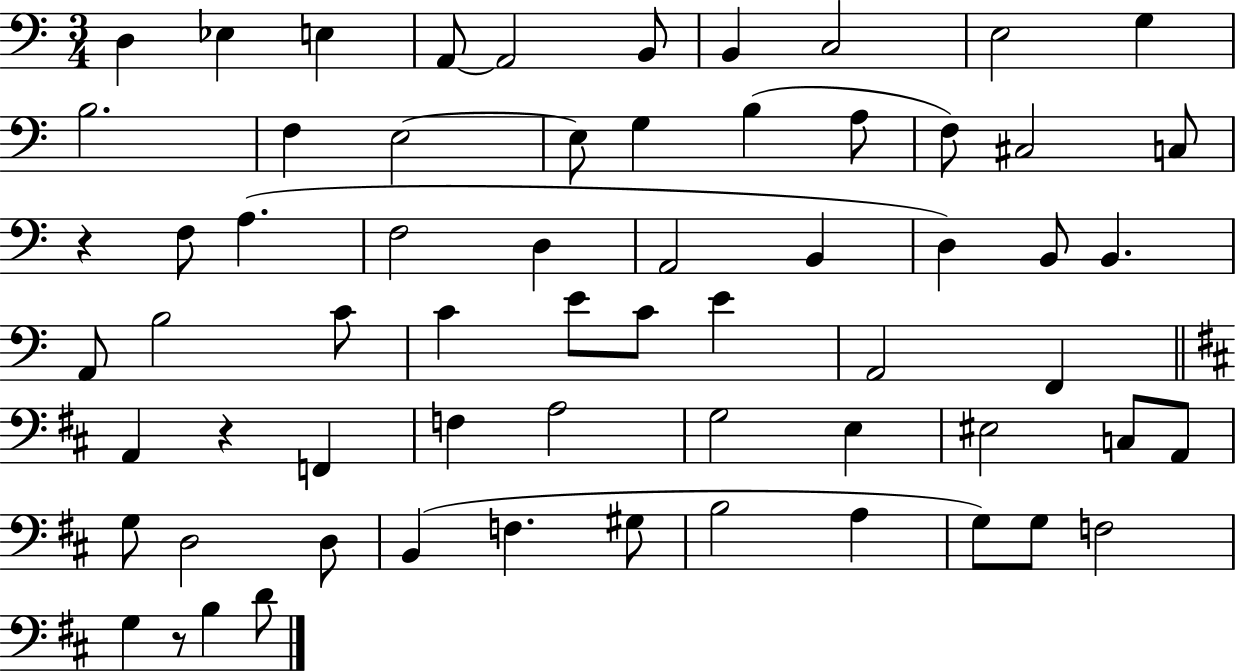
D3/q Eb3/q E3/q A2/e A2/h B2/e B2/q C3/h E3/h G3/q B3/h. F3/q E3/h E3/e G3/q B3/q A3/e F3/e C#3/h C3/e R/q F3/e A3/q. F3/h D3/q A2/h B2/q D3/q B2/e B2/q. A2/e B3/h C4/e C4/q E4/e C4/e E4/q A2/h F2/q A2/q R/q F2/q F3/q A3/h G3/h E3/q E#3/h C3/e A2/e G3/e D3/h D3/e B2/q F3/q. G#3/e B3/h A3/q G3/e G3/e F3/h G3/q R/e B3/q D4/e